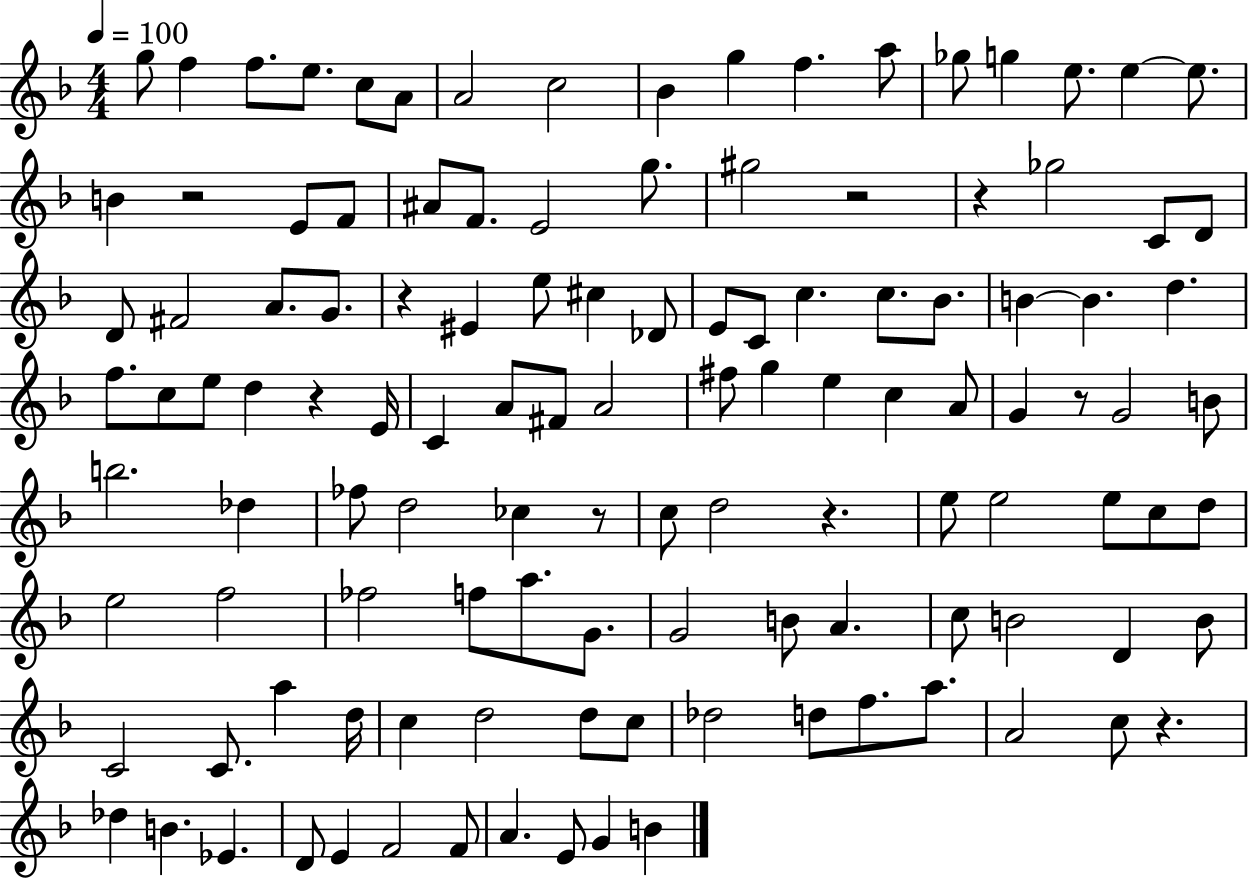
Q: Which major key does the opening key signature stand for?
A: F major